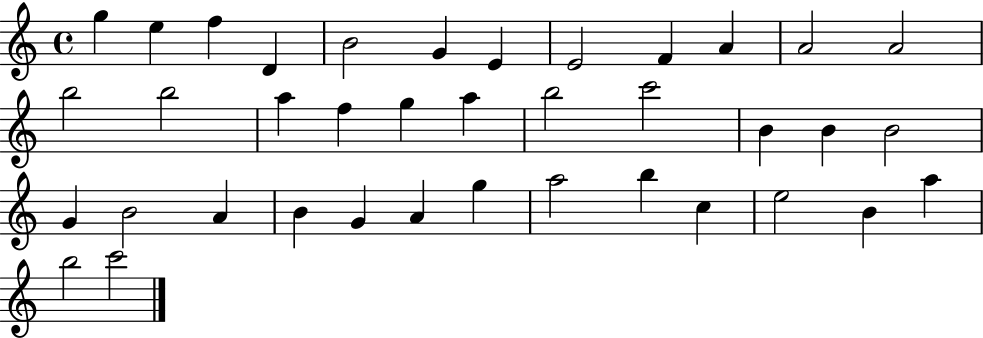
G5/q E5/q F5/q D4/q B4/h G4/q E4/q E4/h F4/q A4/q A4/h A4/h B5/h B5/h A5/q F5/q G5/q A5/q B5/h C6/h B4/q B4/q B4/h G4/q B4/h A4/q B4/q G4/q A4/q G5/q A5/h B5/q C5/q E5/h B4/q A5/q B5/h C6/h